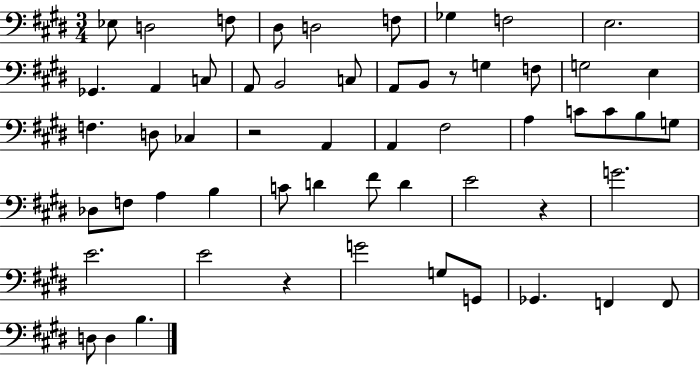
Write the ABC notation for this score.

X:1
T:
M:3/4
L:1/8
K:E clef=bass
_E, =D,4 =F, | D, =D,4 =F, | _G,2 =F,4 | E,6 |
_G,,3 A,,2 =C, | A,, B,,4 =C, | A,, B,, z =G,2 =F, | =G,4 E,2 |
=F,3 =D, _C,2 | z4 A,,2 | A,,2 F,4 | A,2 =C =C B, =G, |
_D, =F, A,2 B,2 | =C =D2 F =D2 | E4 z2 | =G6 |
E6 | E4 z2 | =G4 =G, =G,, | _G,,3 =F,,2 =F,, |
=D, =D,2 B,3 |]